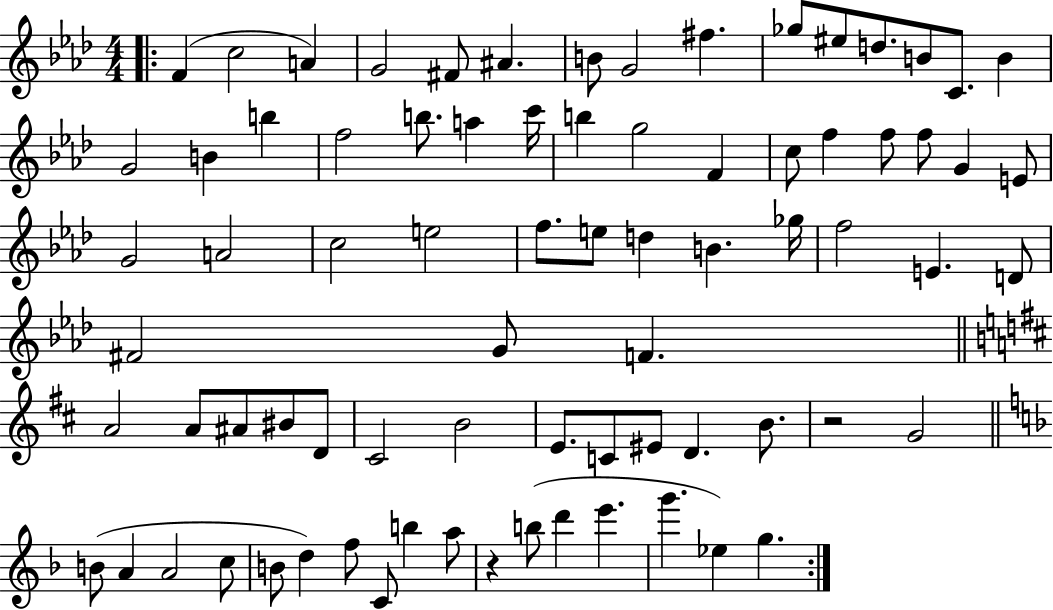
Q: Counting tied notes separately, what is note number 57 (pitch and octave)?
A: D4